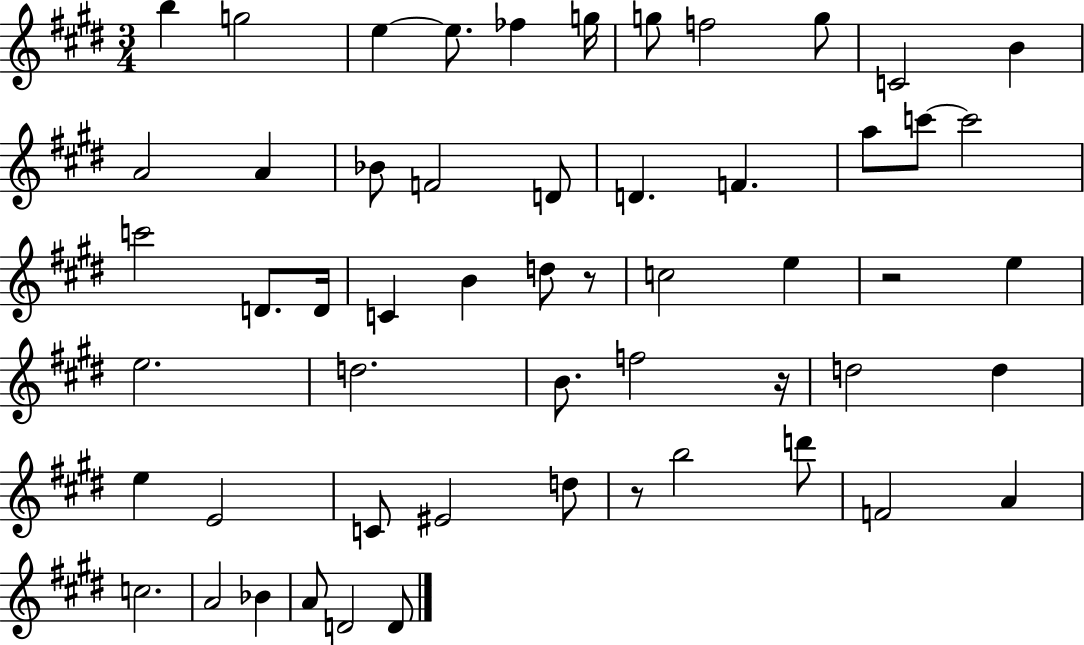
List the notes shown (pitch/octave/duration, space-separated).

B5/q G5/h E5/q E5/e. Fb5/q G5/s G5/e F5/h G5/e C4/h B4/q A4/h A4/q Bb4/e F4/h D4/e D4/q. F4/q. A5/e C6/e C6/h C6/h D4/e. D4/s C4/q B4/q D5/e R/e C5/h E5/q R/h E5/q E5/h. D5/h. B4/e. F5/h R/s D5/h D5/q E5/q E4/h C4/e E#4/h D5/e R/e B5/h D6/e F4/h A4/q C5/h. A4/h Bb4/q A4/e D4/h D4/e